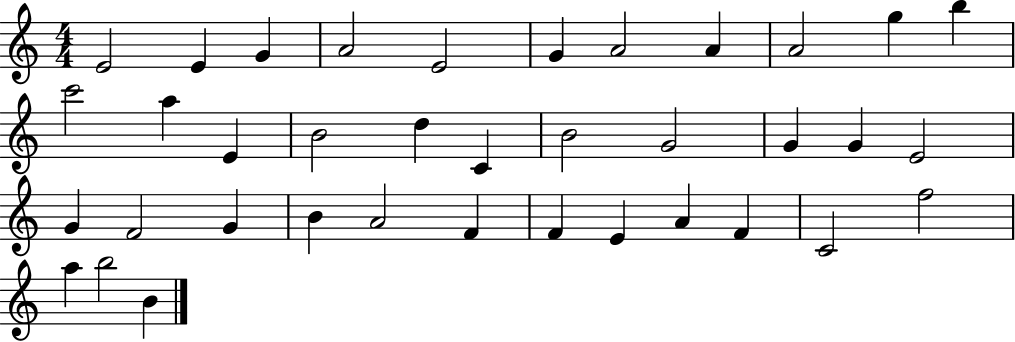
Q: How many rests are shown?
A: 0